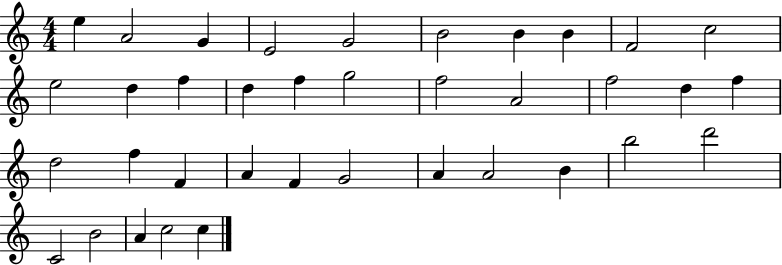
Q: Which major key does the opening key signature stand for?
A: C major